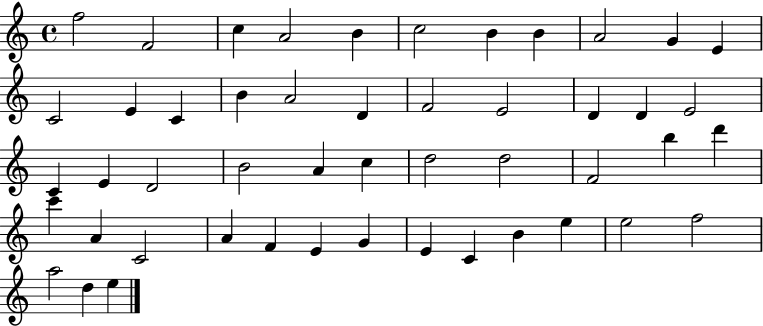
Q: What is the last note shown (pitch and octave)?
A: E5